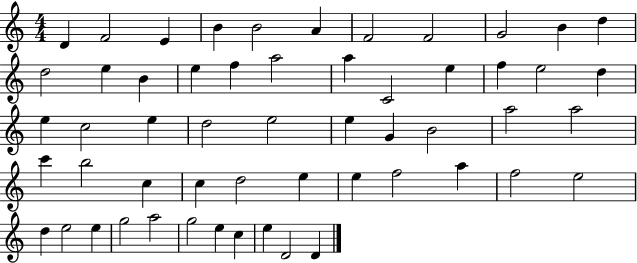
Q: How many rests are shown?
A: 0